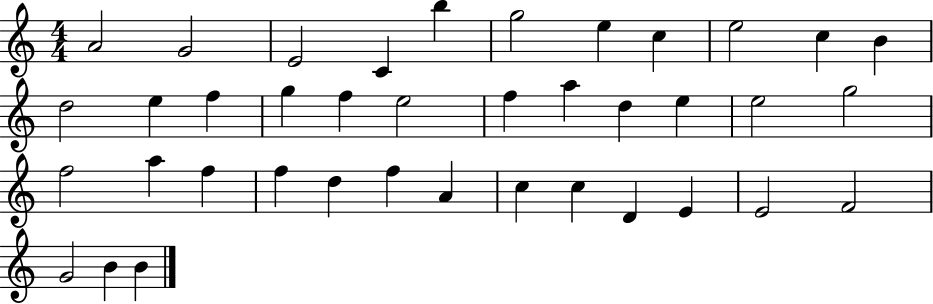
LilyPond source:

{
  \clef treble
  \numericTimeSignature
  \time 4/4
  \key c \major
  a'2 g'2 | e'2 c'4 b''4 | g''2 e''4 c''4 | e''2 c''4 b'4 | \break d''2 e''4 f''4 | g''4 f''4 e''2 | f''4 a''4 d''4 e''4 | e''2 g''2 | \break f''2 a''4 f''4 | f''4 d''4 f''4 a'4 | c''4 c''4 d'4 e'4 | e'2 f'2 | \break g'2 b'4 b'4 | \bar "|."
}